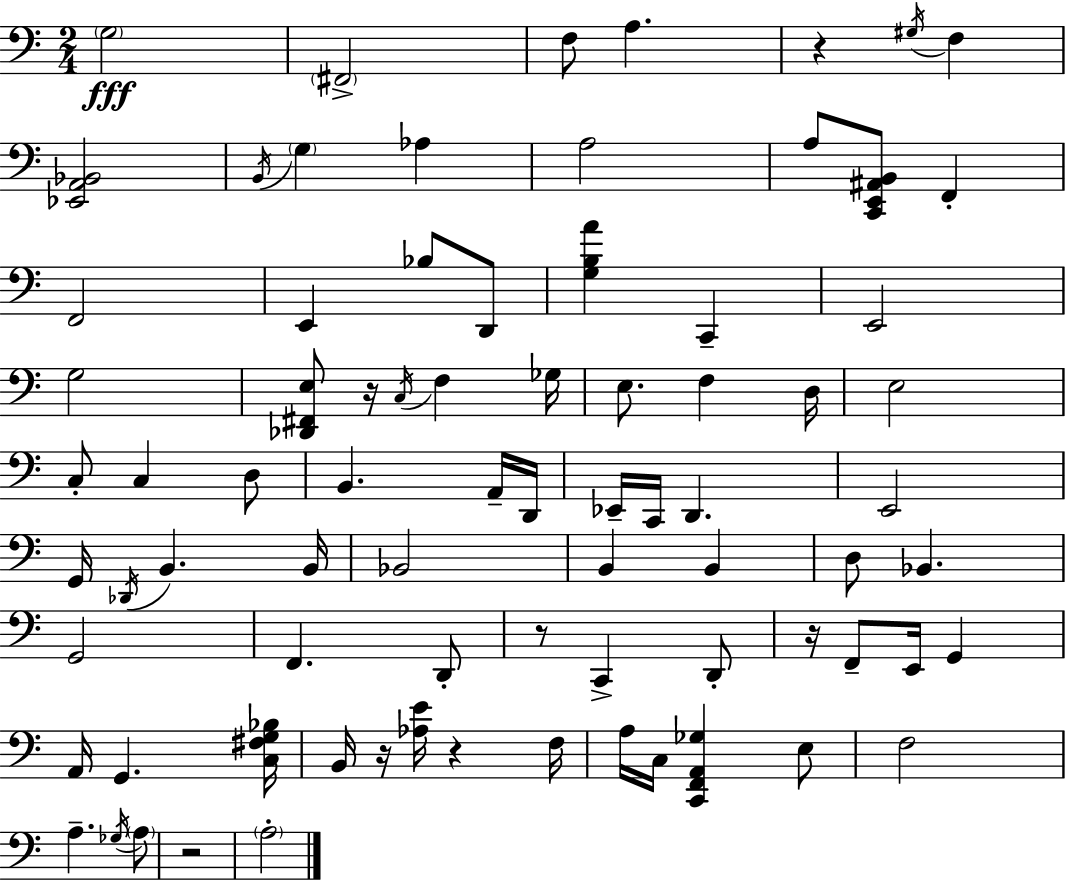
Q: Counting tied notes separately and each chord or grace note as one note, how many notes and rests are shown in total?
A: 79